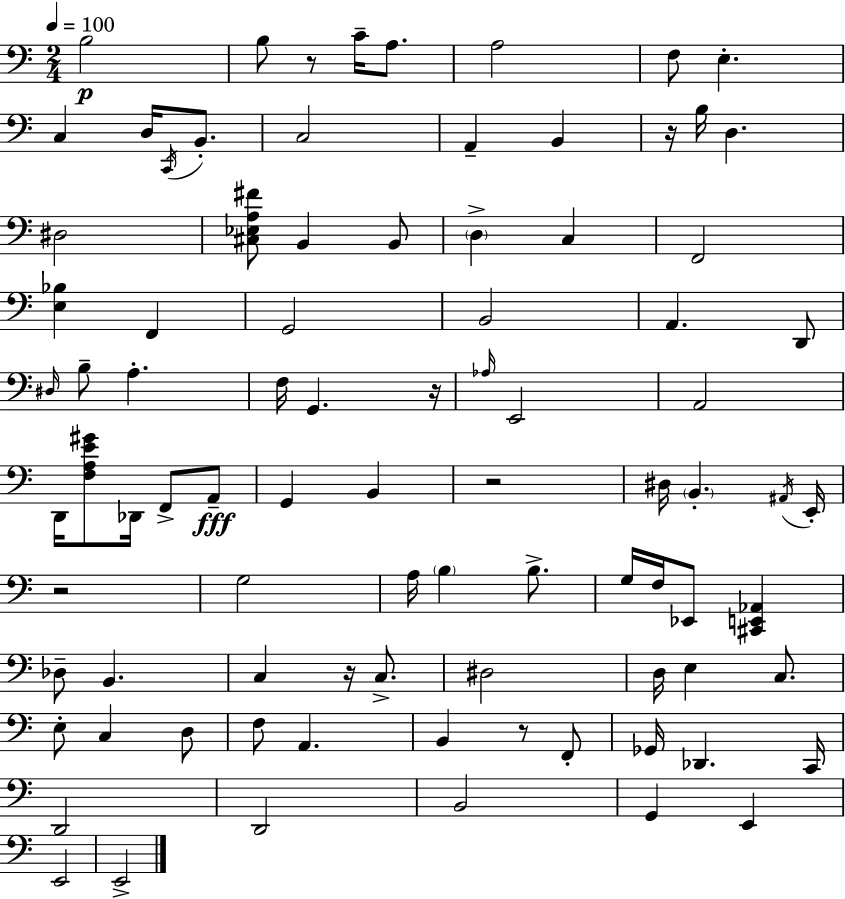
{
  \clef bass
  \numericTimeSignature
  \time 2/4
  \key c \major
  \tempo 4 = 100
  b2\p | b8 r8 c'16-- a8. | a2 | f8 e4.-. | \break c4 d16 \acciaccatura { c,16 } b,8.-. | c2 | a,4-- b,4 | r16 b16 d4. | \break dis2 | <cis ees a fis'>8 b,4 b,8 | \parenthesize d4-> c4 | f,2 | \break <e bes>4 f,4 | g,2 | b,2 | a,4. d,8 | \break \grace { dis16 } b8-- a4.-. | f16 g,4. r16 | \grace { aes16 } e,2 | a,2 | \break d,16 <f a e' gis'>8 des,16 f,8-> a,8--\fff | g,4 b,4 | r2 | dis16 \parenthesize b,4.-. \acciaccatura { ais,16 } e,16-. | \break r2 | g2 | a16 \parenthesize b4 b8.-> | g16 f16 ees,8 <cis, e, aes,>4 | \break des8-- b,4. | c4 r16 c8.-> | dis2 | d16 e4 c8. | \break e8-. c4 d8 | f8 a,4. | b,4 r8 f,8-. | ges,16 des,4. c,16 | \break d,2 | d,2 | b,2 | g,4 e,4 | \break e,2 | e,2-> | \bar "|."
}